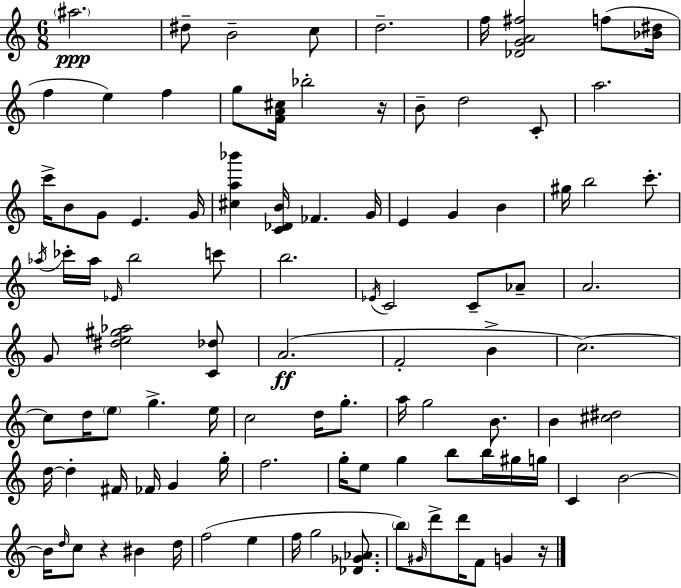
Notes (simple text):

A#5/h. D#5/e B4/h C5/e D5/h. F5/s [Db4,G4,A4,F#5]/h F5/e [Bb4,D#5]/s F5/q E5/q F5/q G5/e [F4,A4,C#5]/s Bb5/h R/s B4/e D5/h C4/e A5/h. C6/s B4/e G4/e E4/q. G4/s [C#5,A5,Bb6]/q [C4,Db4,B4]/s Fb4/q. G4/s E4/q G4/q B4/q G#5/s B5/h C6/e. {Ab5/s} Cb6/s Ab5/s {Eb4/s} B5/h C6/e B5/h. {Eb4/s} C4/h C4/e Ab4/e A4/h. G4/e [D#5,E5,G#5,Ab5]/h [C4,Db5]/e A4/h. F4/h B4/q C5/h. C5/e D5/s E5/e G5/q. E5/s C5/h D5/s G5/e. A5/s G5/h B4/e. B4/q [C#5,D#5]/h D5/s D5/q F#4/s Fb4/s G4/q G5/s F5/h. G5/s E5/e G5/q B5/e B5/s G#5/s G5/s C4/q B4/h B4/s {D5/s} C5/e R/q B#4/q D5/s F5/h E5/q F5/s G5/h [Db4,Gb4,Ab4]/e. B5/e {G#4/s} D6/e D6/s F4/e G4/q R/s